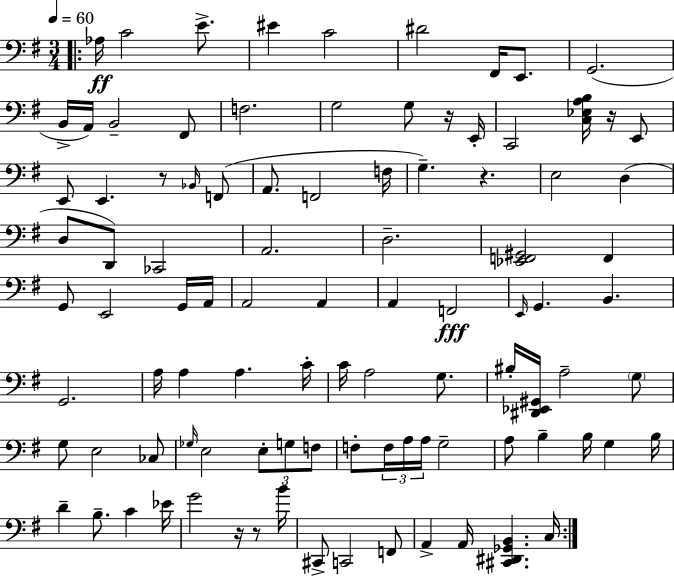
{
  \clef bass
  \numericTimeSignature
  \time 3/4
  \key e \minor
  \tempo 4 = 60
  \repeat volta 2 { \bar ".|:" aes16\ff c'2 e'8.-> | eis'4 c'2 | dis'2 fis,16 e,8. | g,2.( | \break b,16-> a,16) b,2-- fis,8 | f2. | g2 g8 r16 e,16-. | c,2 <c ees a b>16 r16 e,8 | \break e,8 e,4. r8 \grace { bes,16 }( f,8 | a,8. f,2 f16 | g4.--) r4. | e2 d4( | \break d8 d,8) ces,2 | a,2. | d2.-- | <ees, f, gis,>2 f,4 | \break g,8 e,2 g,16 a,16 | a,2 a,4 | a,4 f,2\fff | \grace { e,16 } g,4. b,4. | \break g,2. | a16 a4 a4. c'16-. | c'16 a2 g8. | bis16-. <dis, ees, gis,>16 a2-- \parenthesize g8 | \break g8 e2 ces8 | \grace { ges16 } e2 \tuplet 3/2 { e8-. g8 f8 } | f8-. \tuplet 3/2 { f16 a16 a16 } g2-- | a8 b4-- b16 g4 b16 | \break d'4-- b8.-- c'4 ees'16 | g'2 r16 r8 b'16 | cis,8-> c,2 f,8 | a,4-> a,16 <cis, dis, ges, b,>4. c16 | \break }
}